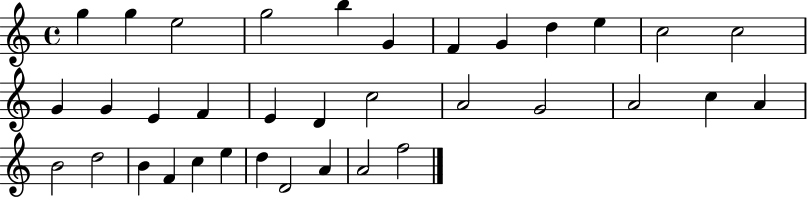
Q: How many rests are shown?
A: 0